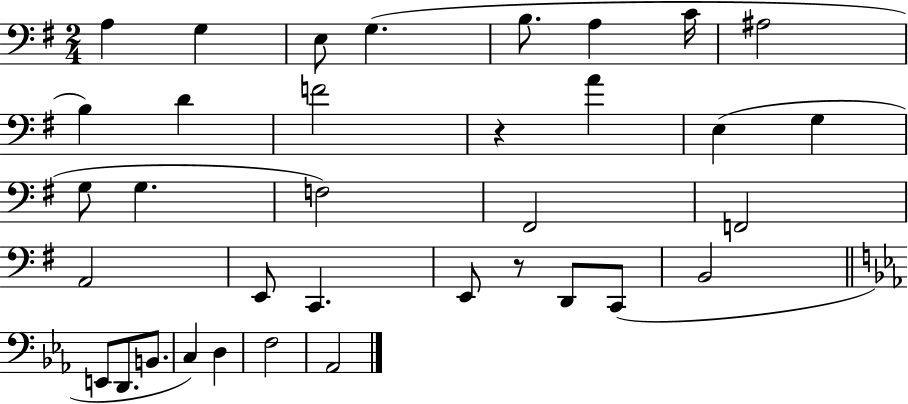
{
  \clef bass
  \numericTimeSignature
  \time 2/4
  \key g \major
  a4 g4 | e8 g4.( | b8. a4 c'16 | ais2 | \break b4) d'4 | f'2 | r4 a'4 | e4( g4 | \break g8 g4. | f2) | fis,2 | f,2 | \break a,2 | e,8 c,4. | e,8 r8 d,8 c,8( | b,2 | \break \bar "||" \break \key ees \major e,8 d,8. b,8. | c4) d4 | f2 | aes,2 | \break \bar "|."
}